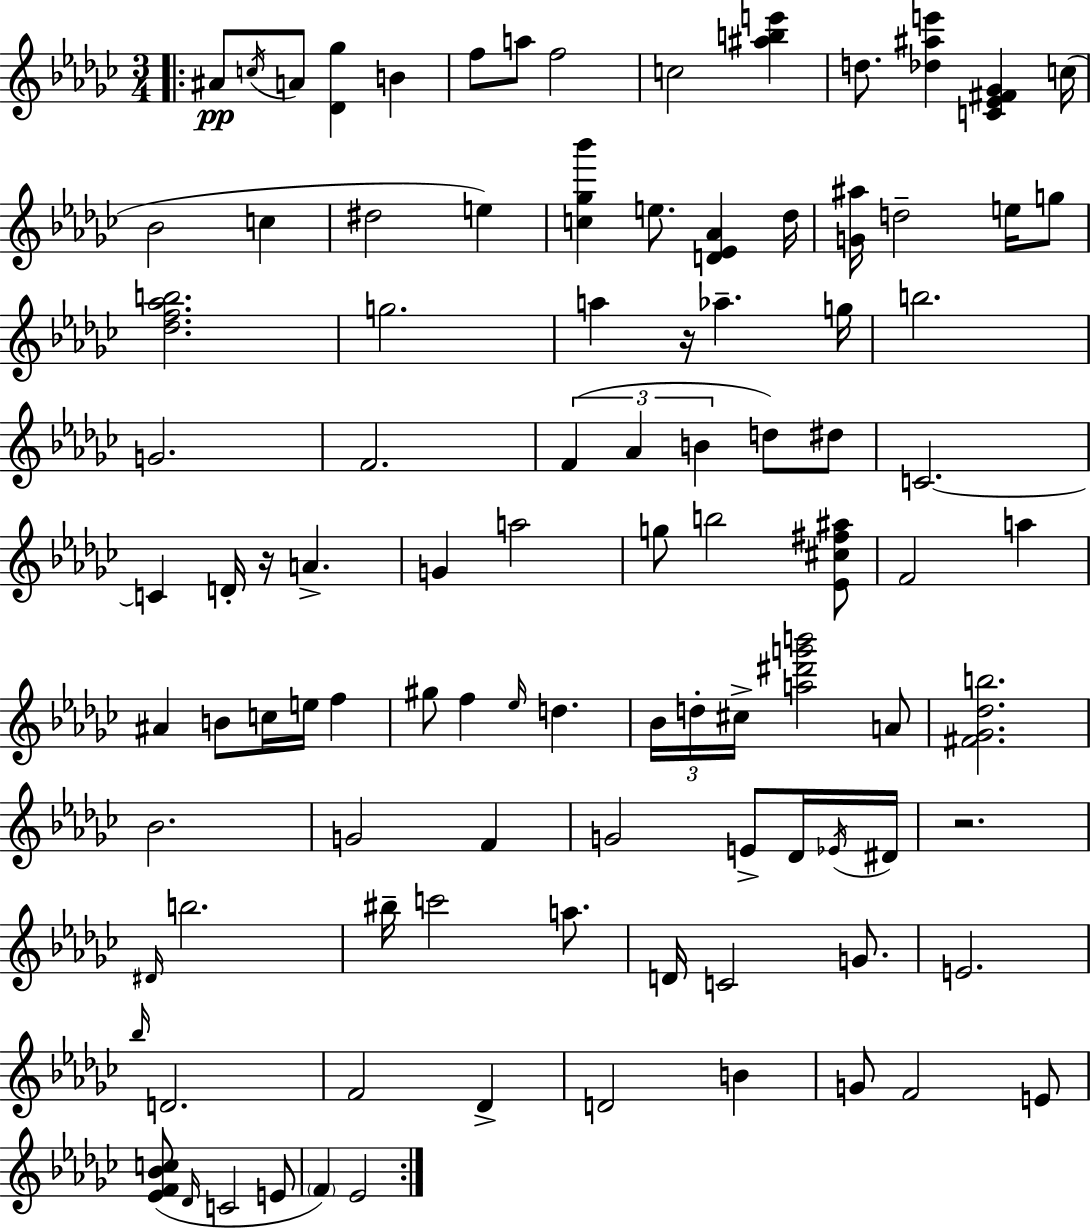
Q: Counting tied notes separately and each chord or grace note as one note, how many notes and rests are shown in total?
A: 100